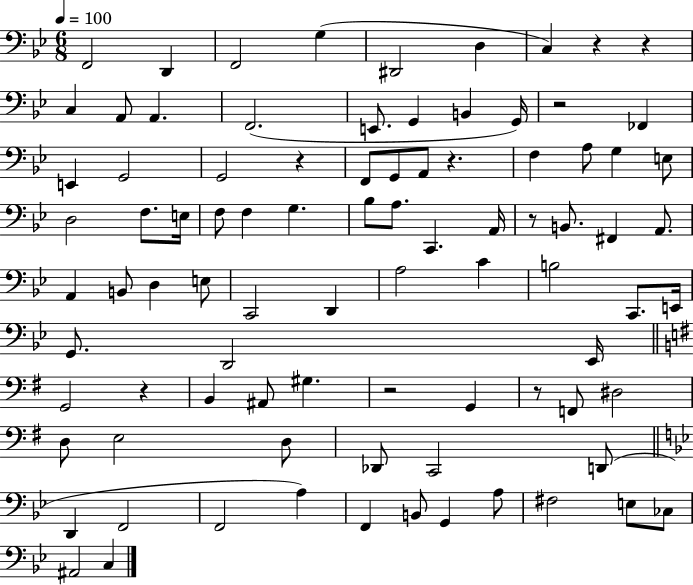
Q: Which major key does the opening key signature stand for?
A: Bb major